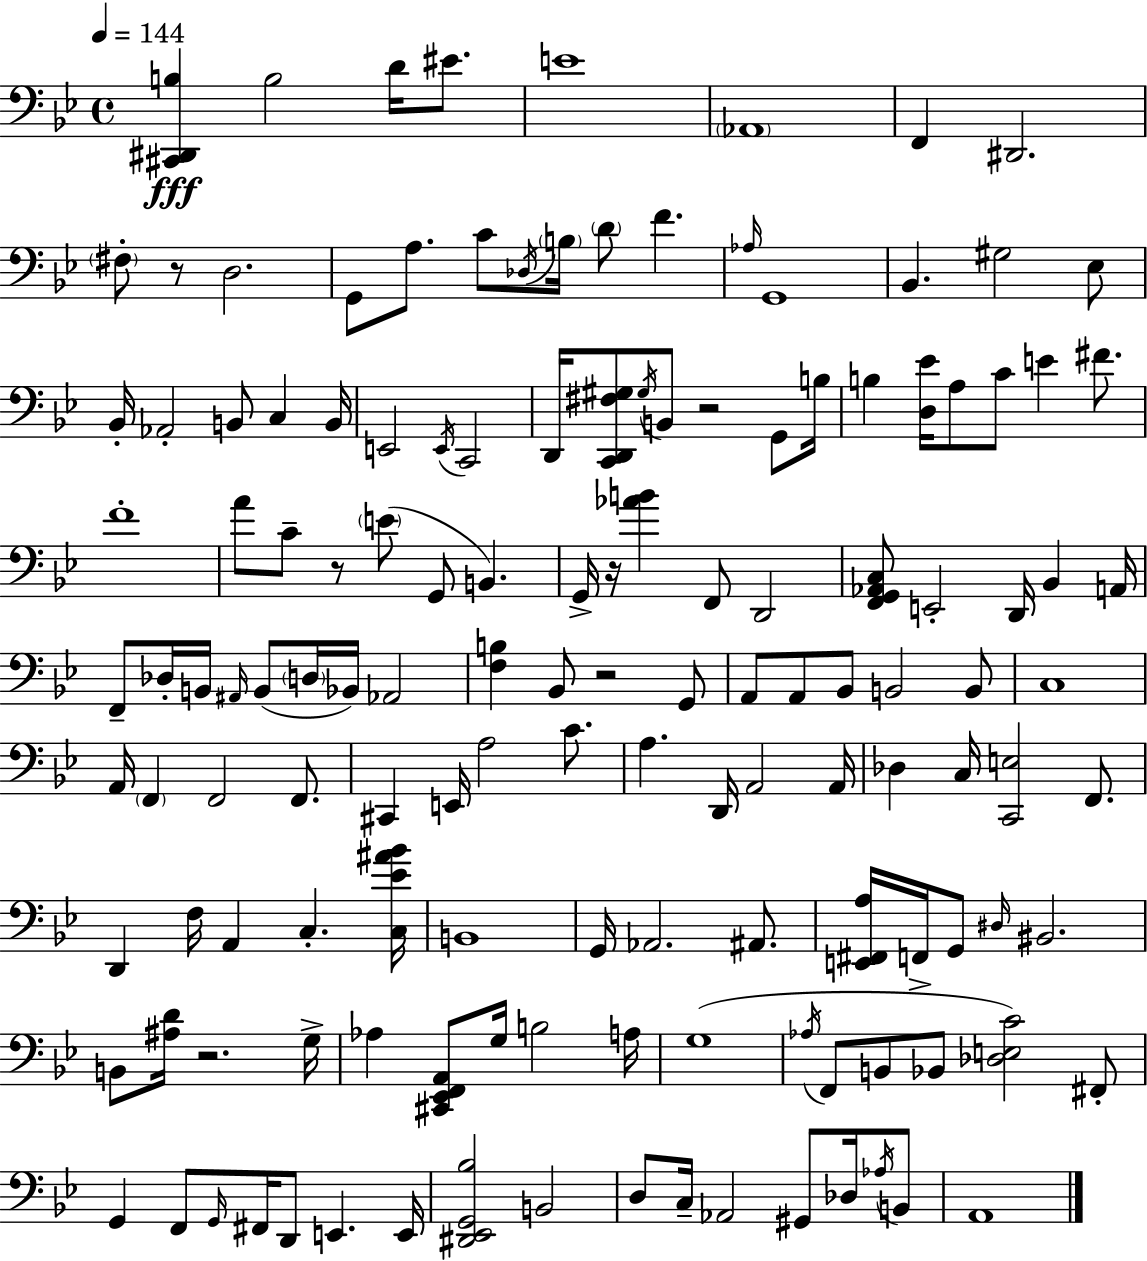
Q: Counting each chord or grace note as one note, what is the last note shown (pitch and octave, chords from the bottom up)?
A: A2